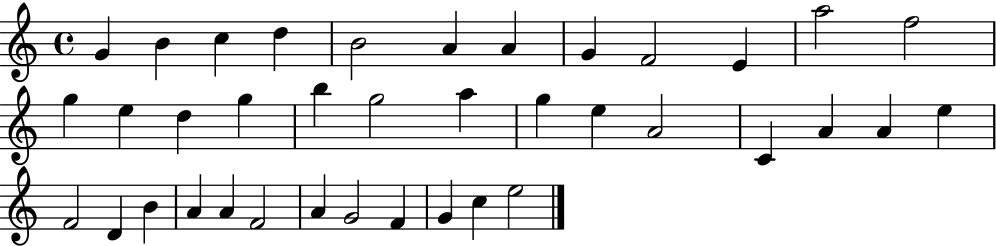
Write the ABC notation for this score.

X:1
T:
M:C
L:1/8
K:C
G2 B2 c2 d2 | B4 A2 A2 | G2 F4 E2 | a4 f4 |
g2 e2 d2 g2 | b2 g4 a2 | g2 e2 A4 | C2 A2 A2 e2 |
F4 D2 B2 | A2 A2 F4 | A2 G4 F2 | G2 c2 e4 |]